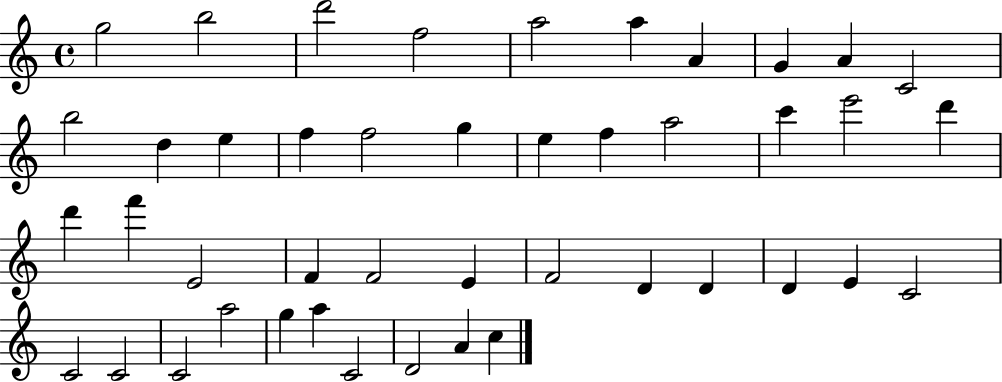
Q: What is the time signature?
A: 4/4